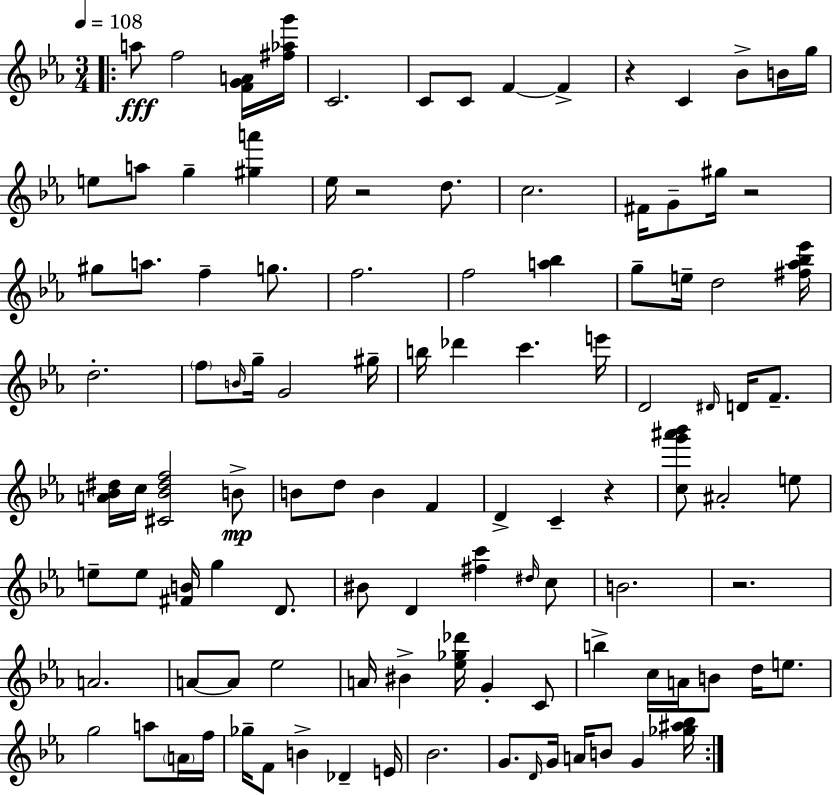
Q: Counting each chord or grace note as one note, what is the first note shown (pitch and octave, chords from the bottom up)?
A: A5